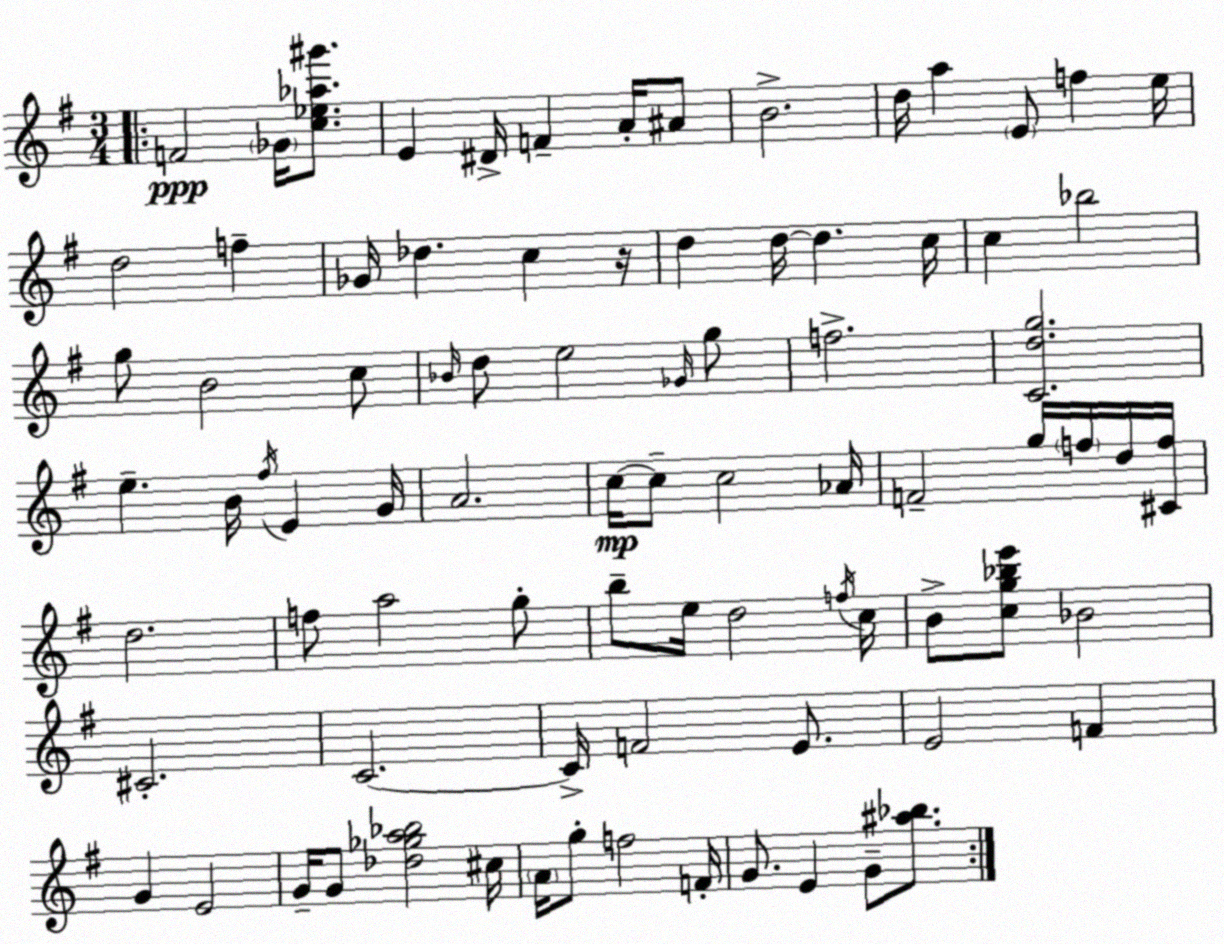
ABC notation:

X:1
T:
M:3/4
L:1/8
K:Em
|: !ppp!=F4 _G/2 [c_e_a^g']3/2 | E2 !accent!^D/2 !tenuto!=F2 .A/2 ^A | !accent!B6 | d/2 a2 E =f2 e/2 |
d4 !tenuto!=f2 | _G/2 _d3 c2 z/2 | d2 d/2- d3 c/2 | c2 _b4 |
g B4 c | {_B/2} d e4 {_G/2} =g | !accent!=f6 | [Cdg]6 |
!tenuto!e3 B/2 {/f/2} E2 G/2 | A6 | !mp!c/2- !tenuto!c c4 _A/2 | !tenuto!=F4 g/2 =f/2 d/2 [^C=f]/2 |
d6 | =f a4 .g | !tenuto!b e/2 d4 {/=f/2} c/2 | !accent!B [cg_be'] _B4 |
.^C6 | C6- | !accent!C/2 =F4 E3/2 | E4 =F2 |
G2 E4 | !tenuto!G/2 G [_d_ga_b]4 ^c/2 | A/2 .g =f4 .=F/2 | G3/2 E2 !tenuto!G [^a_b]3/2 :|